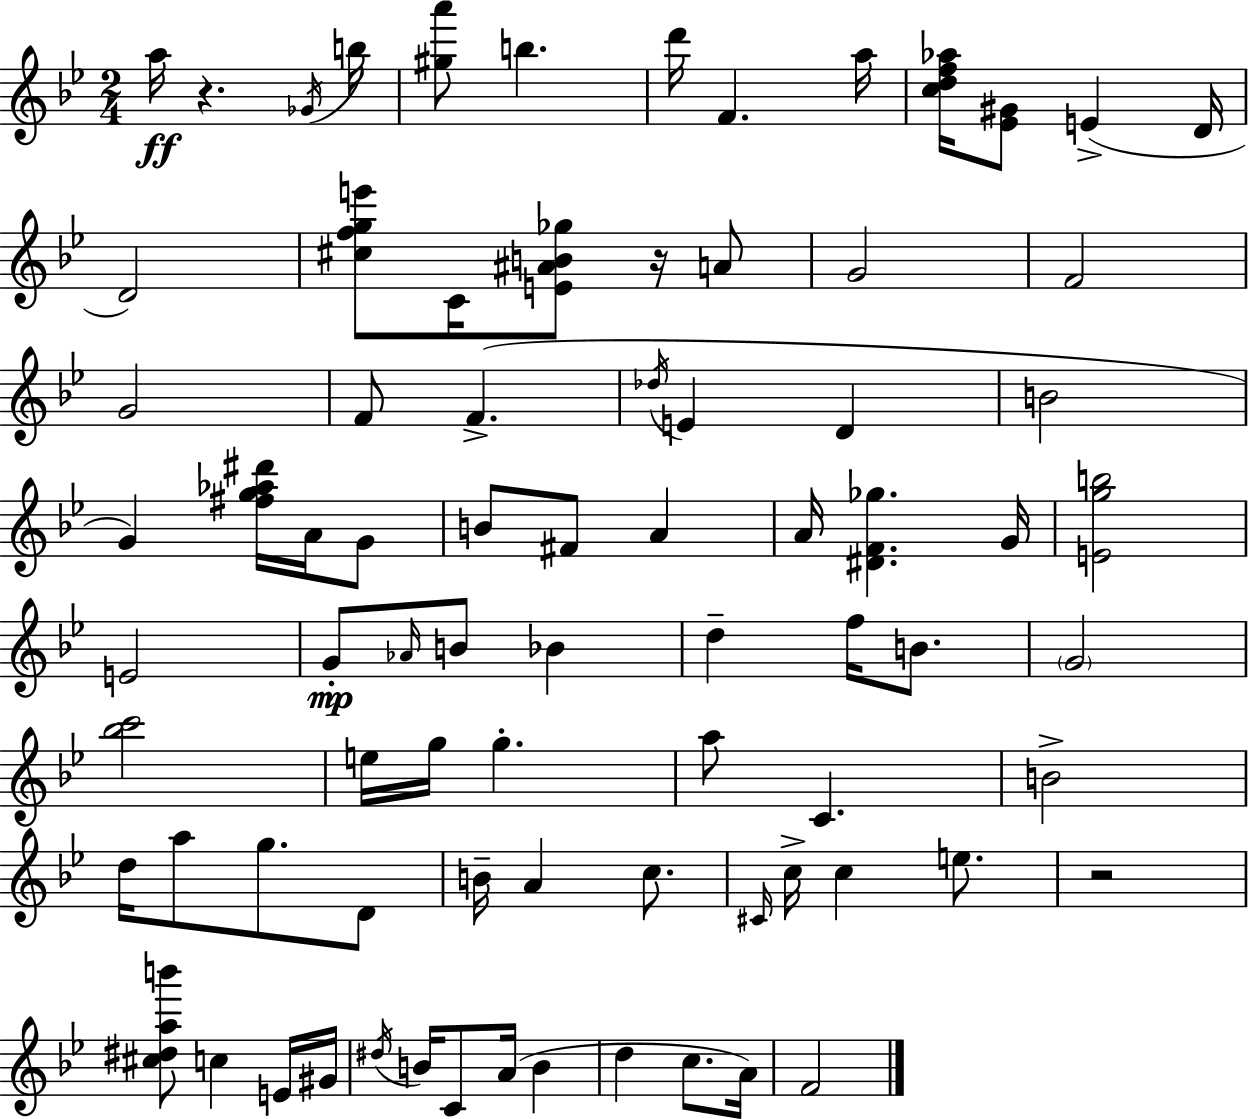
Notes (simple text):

A5/s R/q. {Gb4/s} B5/s [G#5,A6]/e B5/q. D6/s F4/q. A5/s [C5,D5,F5,Ab5]/s [Eb4,G#4]/e E4/q D4/s D4/h [C#5,F5,G5,E6]/e C4/s [E4,A#4,B4,Gb5]/e R/s A4/e G4/h F4/h G4/h F4/e F4/q. {Db5/s} E4/q D4/q B4/h G4/q [F#5,G5,Ab5,D#6]/s A4/s G4/e B4/e F#4/e A4/q A4/s [D#4,F4,Gb5]/q. G4/s [E4,G5,B5]/h E4/h G4/e {Ab4/s} B4/e Bb4/q D5/q F5/s B4/e. G4/h [Bb5,C6]/h E5/s G5/s G5/q. A5/e C4/q. B4/h D5/s A5/e G5/e. D4/e B4/s A4/q C5/e. {C#4/s} C5/s C5/q E5/e. R/h [C#5,D#5,A5,B6]/e C5/q E4/s G#4/s {D#5/s} B4/s C4/e A4/s B4/q D5/q C5/e. A4/s F4/h